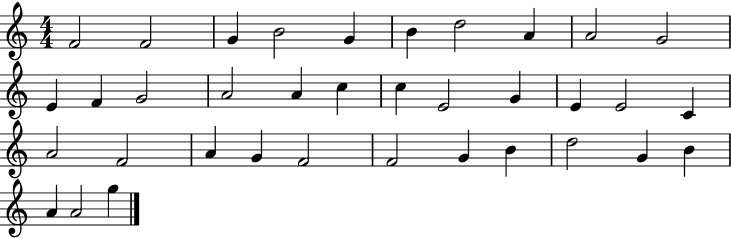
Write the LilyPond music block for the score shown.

{
  \clef treble
  \numericTimeSignature
  \time 4/4
  \key c \major
  f'2 f'2 | g'4 b'2 g'4 | b'4 d''2 a'4 | a'2 g'2 | \break e'4 f'4 g'2 | a'2 a'4 c''4 | c''4 e'2 g'4 | e'4 e'2 c'4 | \break a'2 f'2 | a'4 g'4 f'2 | f'2 g'4 b'4 | d''2 g'4 b'4 | \break a'4 a'2 g''4 | \bar "|."
}